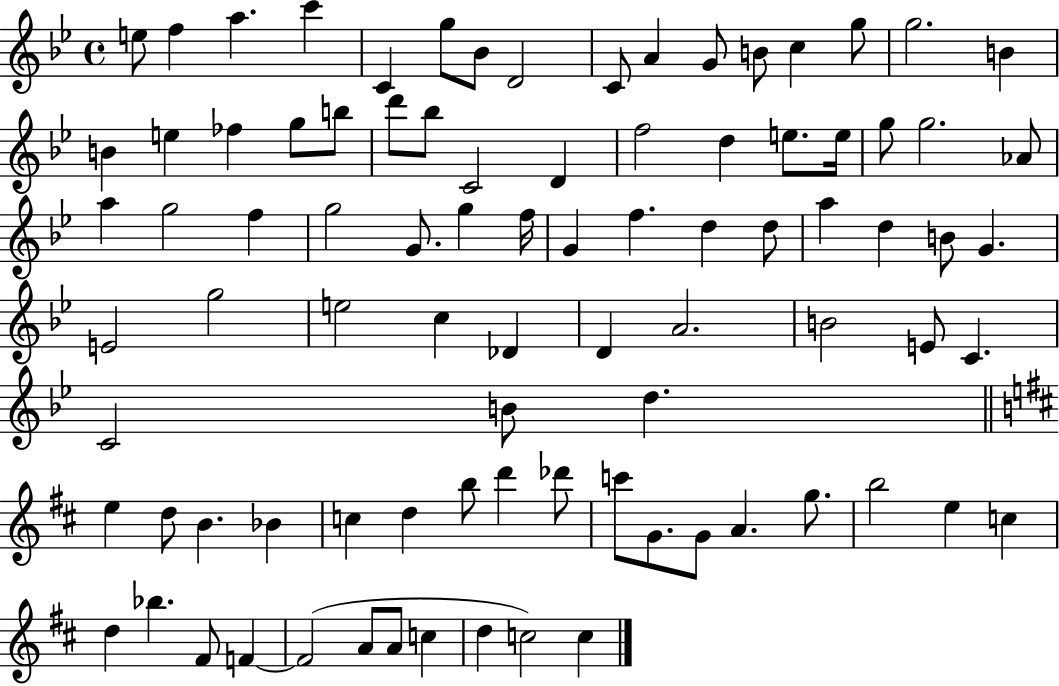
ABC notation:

X:1
T:
M:C
L:1/8
K:Bb
=e f2 a3 c'2 | C2 g B D4 | C A2 G =B c2 g | g6 =B2 |
=B2 =e2 _f2 g =b | d' b C4 D2 | f4 d2 =e3/2 =e/2 | g g6 _A |
a2 g4 f2 | g4 G3/2 g2 f/2 | G2 f3 d2 d | a2 d2 =B G3 |
=E4 g4 | =e4 c2 _D2 | D2 A6 | =B4 =E C3 |
C4 =B d3 ||
K:D
e2 d B3 _B2 | =c2 d2 b d'2 _d' | =c' G3/2 G A3 g3/2 | b4 e2 =c2 |
d2 _b3 F =F2- | (=F4 A A =c2 | d2 =c4) =c2 |]